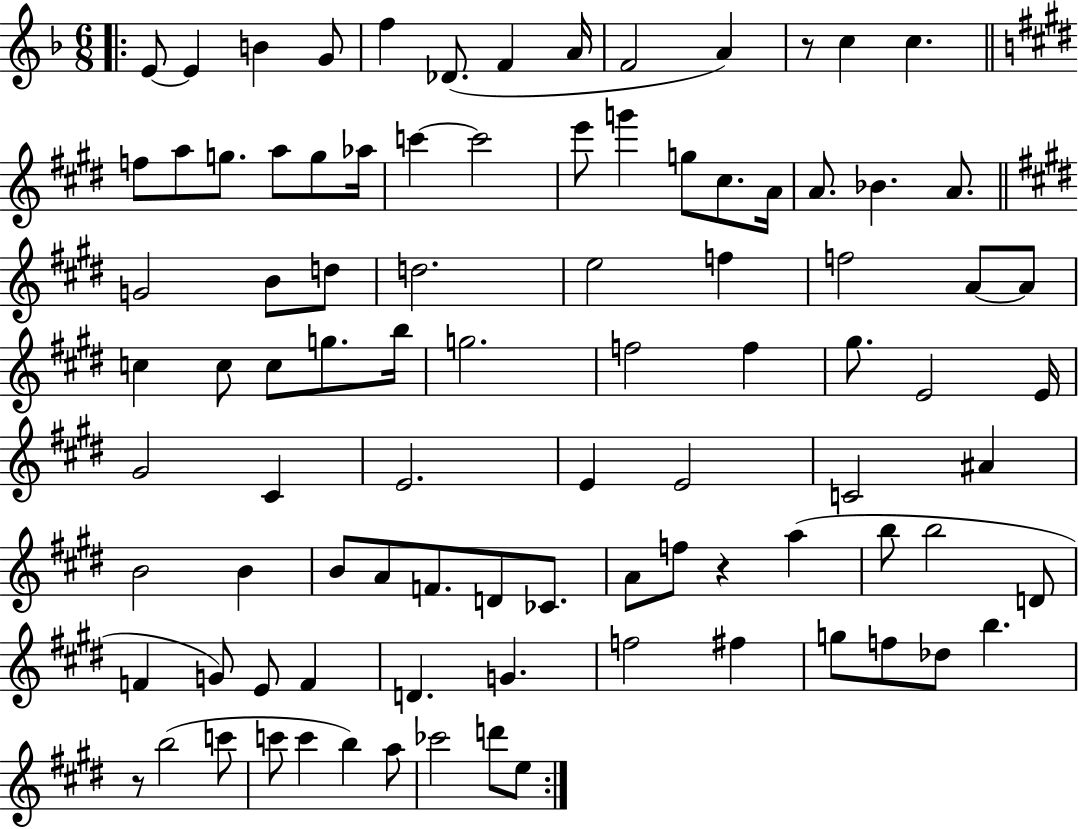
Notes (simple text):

E4/e E4/q B4/q G4/e F5/q Db4/e. F4/q A4/s F4/h A4/q R/e C5/q C5/q. F5/e A5/e G5/e. A5/e G5/e Ab5/s C6/q C6/h E6/e G6/q G5/e C#5/e. A4/s A4/e. Bb4/q. A4/e. G4/h B4/e D5/e D5/h. E5/h F5/q F5/h A4/e A4/e C5/q C5/e C5/e G5/e. B5/s G5/h. F5/h F5/q G#5/e. E4/h E4/s G#4/h C#4/q E4/h. E4/q E4/h C4/h A#4/q B4/h B4/q B4/e A4/e F4/e. D4/e Cb4/e. A4/e F5/e R/q A5/q B5/e B5/h D4/e F4/q G4/e E4/e F4/q D4/q. G4/q. F5/h F#5/q G5/e F5/e Db5/e B5/q. R/e B5/h C6/e C6/e C6/q B5/q A5/e Cb6/h D6/e E5/e